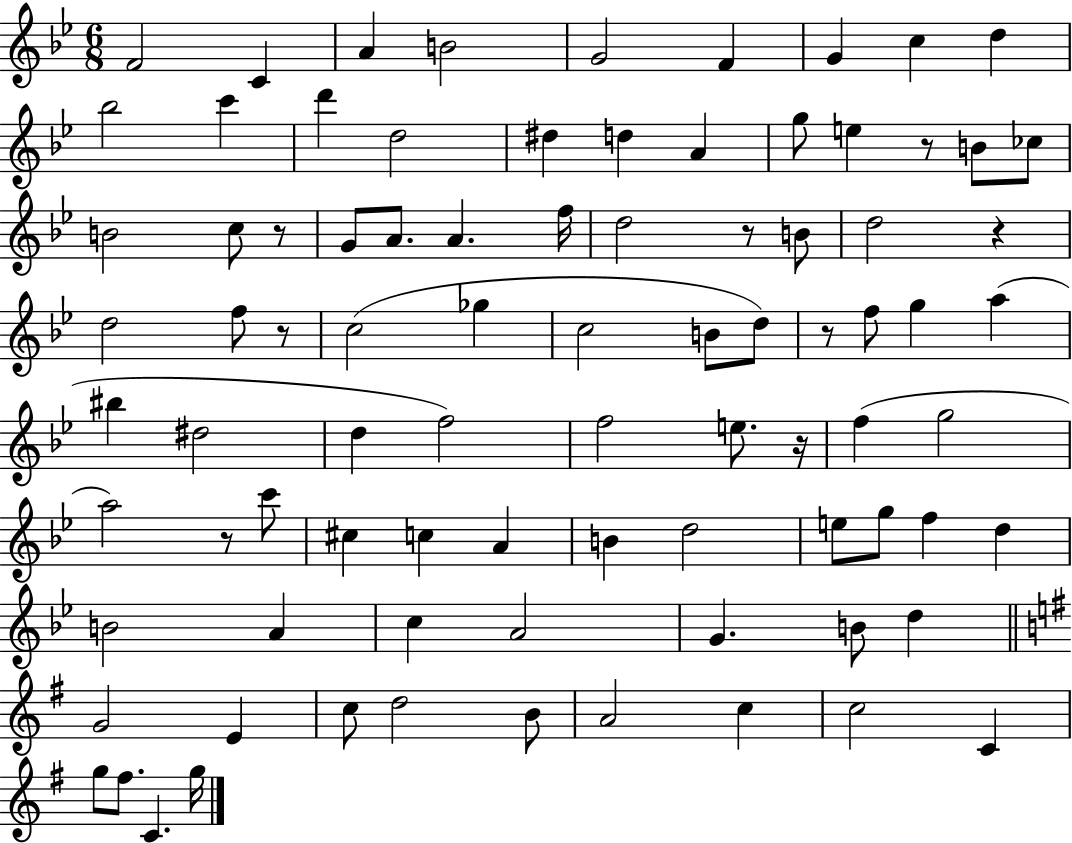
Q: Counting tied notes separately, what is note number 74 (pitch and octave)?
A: C4